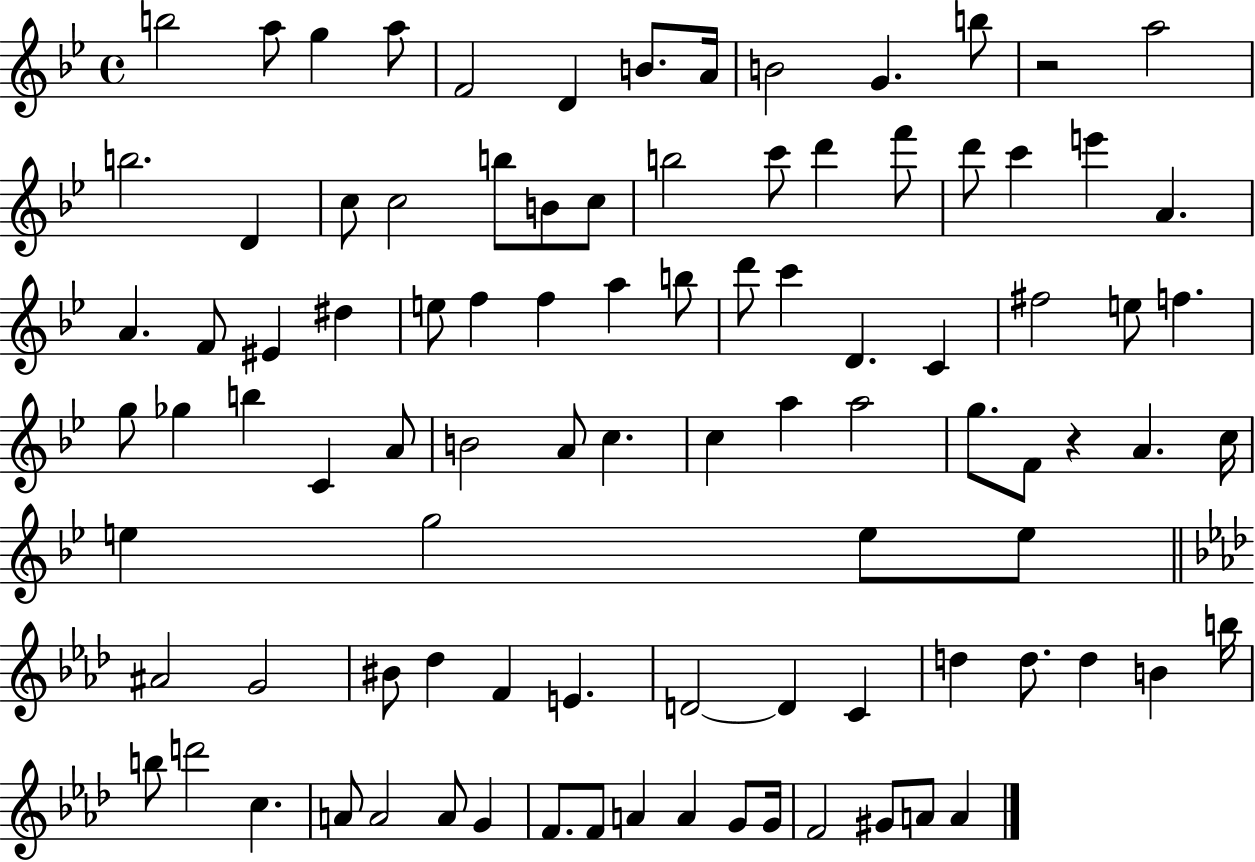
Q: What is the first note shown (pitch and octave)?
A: B5